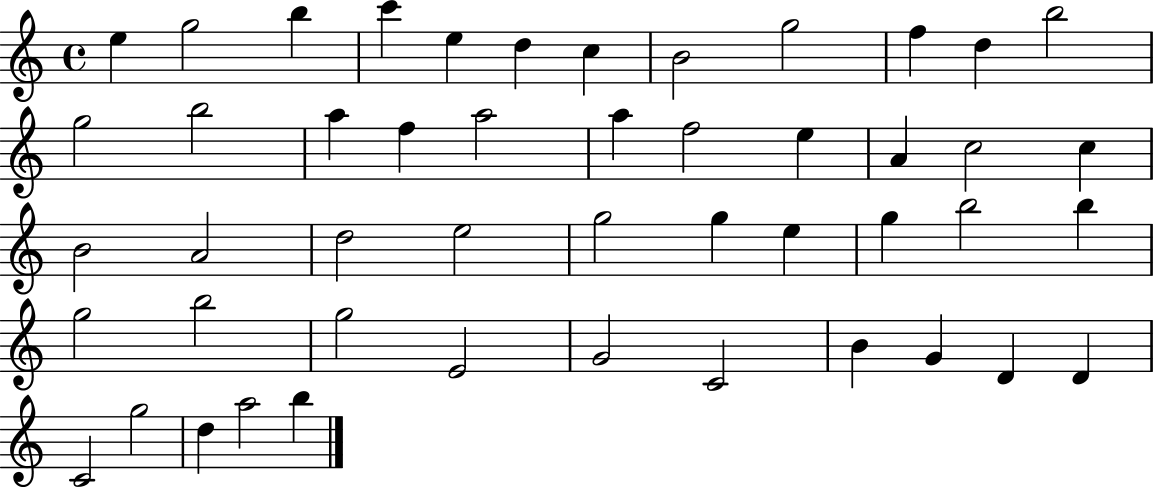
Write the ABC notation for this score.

X:1
T:
M:C
L:1/8
K:C
e2 g4 b2 | c'2 e2 d2 c2 | B4 g4 | f2 d2 b4 |
g4 b4 | a2 f2 a4 | a2 f4 e2 | A2 c4 c2 |
B4 A4 | d4 e4 | g4 g2 e2 | g2 b4 b2 |
g4 b4 | g4 E4 | G4 C4 | B2 G2 D2 D2 |
C4 g4 | d2 a4 b2 |]